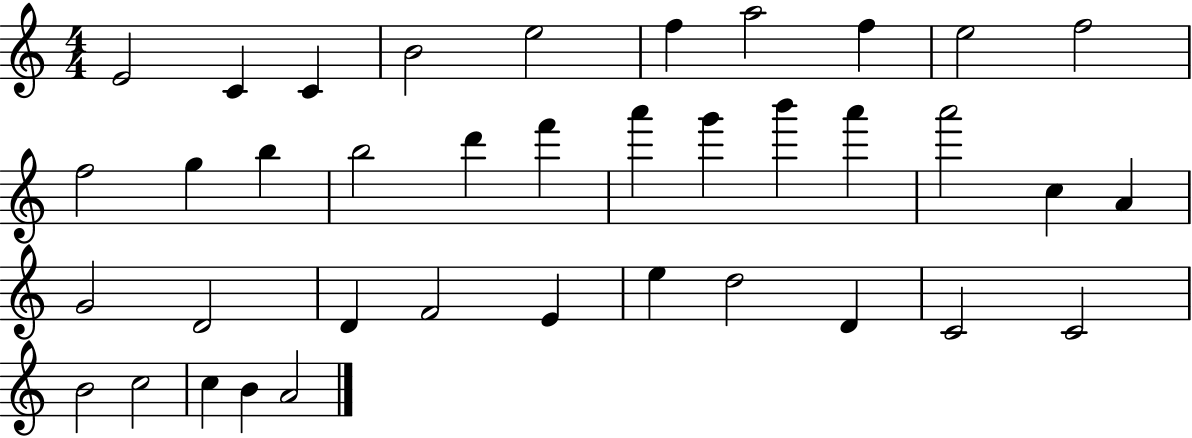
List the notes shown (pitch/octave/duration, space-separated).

E4/h C4/q C4/q B4/h E5/h F5/q A5/h F5/q E5/h F5/h F5/h G5/q B5/q B5/h D6/q F6/q A6/q G6/q B6/q A6/q A6/h C5/q A4/q G4/h D4/h D4/q F4/h E4/q E5/q D5/h D4/q C4/h C4/h B4/h C5/h C5/q B4/q A4/h